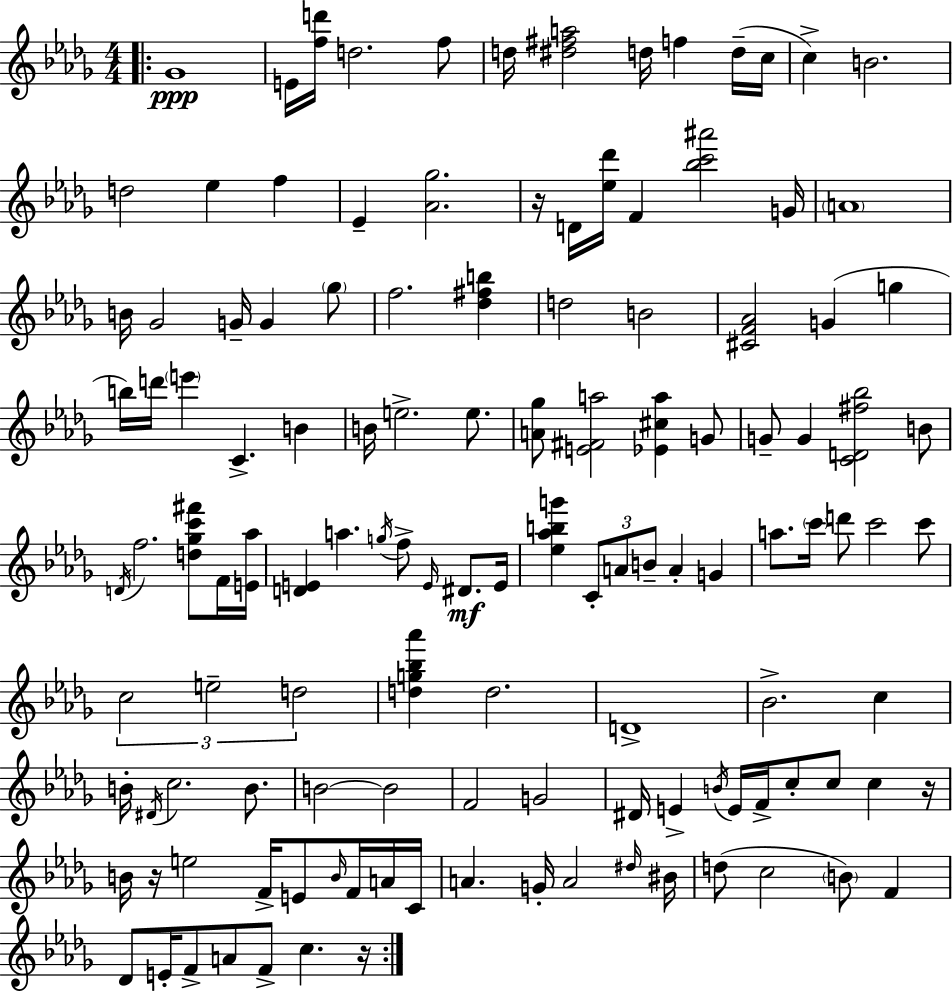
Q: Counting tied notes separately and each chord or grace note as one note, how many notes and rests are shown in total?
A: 126